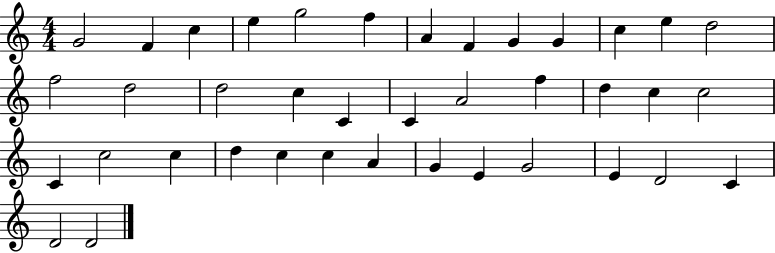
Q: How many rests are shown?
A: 0